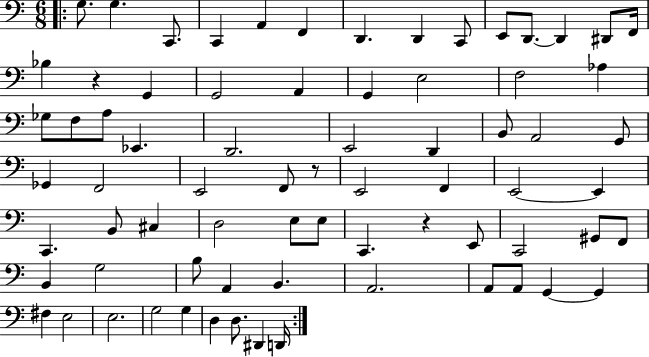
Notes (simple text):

G3/e. G3/q. C2/e. C2/q A2/q F2/q D2/q. D2/q C2/e E2/e D2/e. D2/q D#2/e F2/s Bb3/q R/q G2/q G2/h A2/q G2/q E3/h F3/h Ab3/q Gb3/e F3/e A3/e Eb2/q. D2/h. E2/h D2/q B2/e A2/h G2/e Gb2/q F2/h E2/h F2/e R/e E2/h F2/q E2/h E2/q C2/q. B2/e C#3/q D3/h E3/e E3/e C2/q. R/q E2/e C2/h G#2/e F2/e B2/q G3/h B3/e A2/q B2/q. A2/h. A2/e A2/e G2/q G2/q F#3/q E3/h E3/h. G3/h G3/q D3/q D3/e. D#2/q D2/s